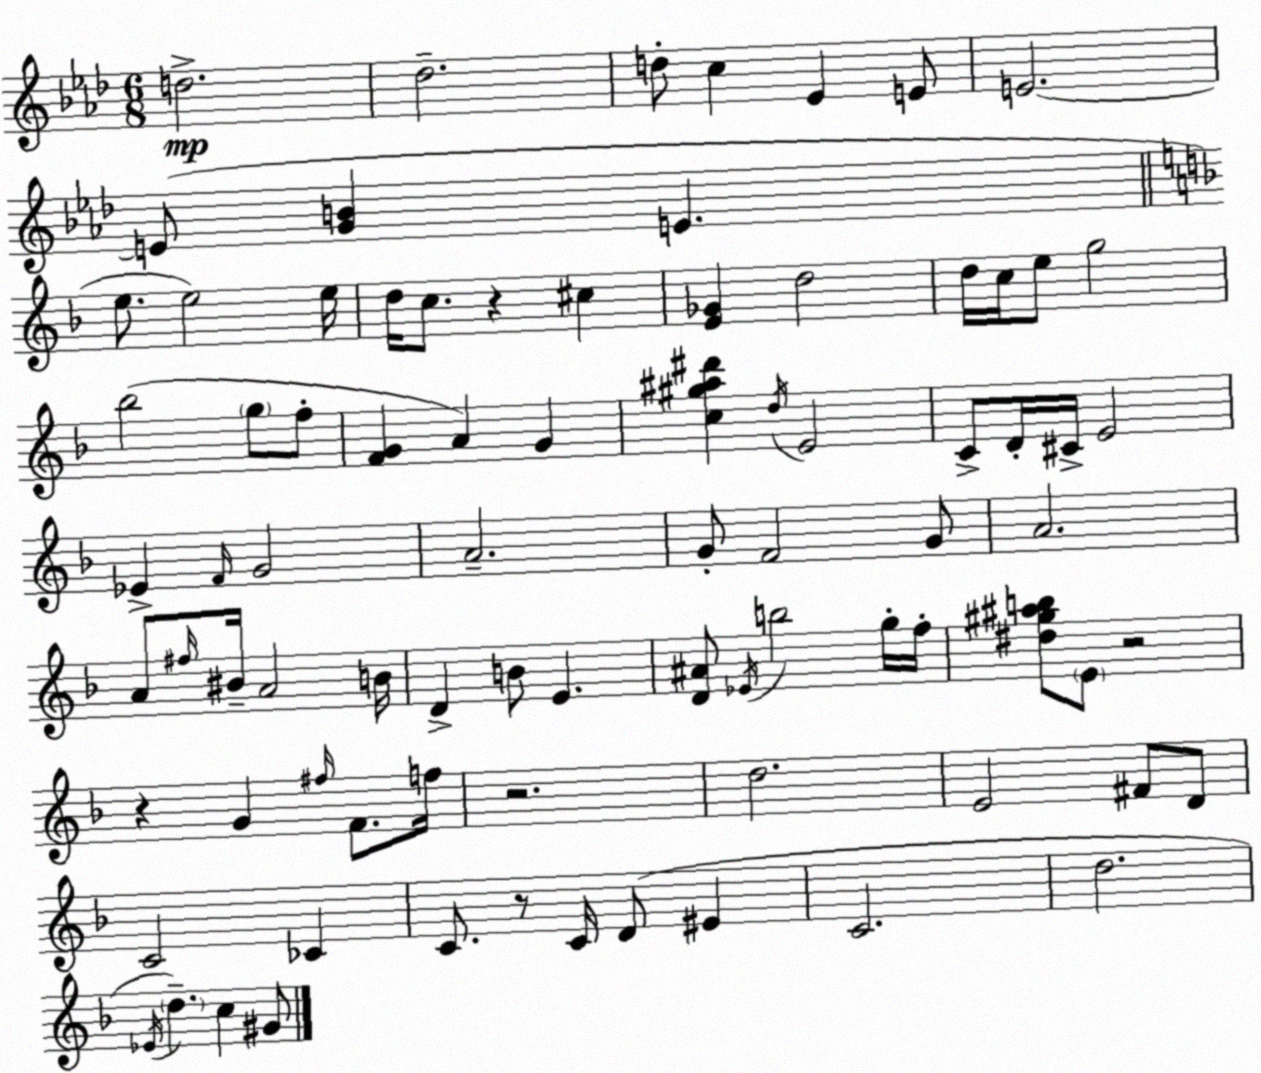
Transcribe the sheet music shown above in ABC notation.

X:1
T:
M:6/8
L:1/8
K:Ab
!mp!!accent!=d6 | !tenuto!d6 | .=d c2 E2 =E | =E6- |
(=E [G=B]2 =E3 ||
K:Dm
e3/2 e4) e/2 | d/2 c3/2 z2 ^c2 | [E_G]2 d4 | d/2 c/2 e g4 |
(b4 g .f | [FG]2 A2) G2 | [c^g^a^d']2 {/=d/2} E4 | !accent!C .D/2 !accent!^C/2 E4 |
!accent!_E2 {F/2} G4 | !tenuto!A6 | .G F4 G | A6 |
A {^f/2} !tenuto!^B/2 A4 =B/2 | !accent!D2 =B E3 | [D^A] {/_E/2} =b4 .g/2 .f/2 | [^d^g^a=b] E z4 |
z2 G2 {^f/2} =F3/2 =f/2 | z6 | d6 | E4 ^F D |
C4 _C2 | C3/2 z C/2 (D ^E2 | C6 | d6 |
{/_E/2} !tenuto!d3) c2 ^G |]